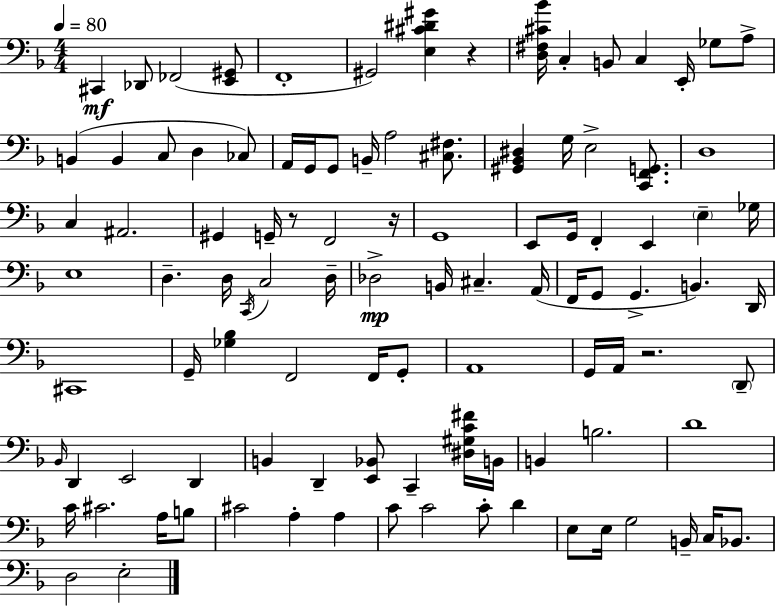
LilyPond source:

{
  \clef bass
  \numericTimeSignature
  \time 4/4
  \key f \major
  \tempo 4 = 80
  cis,4\mf des,8 fes,2( <e, gis,>8 | f,1-. | gis,2) <e cis' dis' gis'>4 r4 | <d fis cis' bes'>16 c4-. b,8 c4 e,16-. ges8 a8-> | \break b,4( b,4 c8 d4 ces8) | a,16 g,16 g,8 b,16-- a2 <cis fis>8. | <gis, bes, dis>4 g16 e2-> <c, f, g,>8. | d1 | \break c4 ais,2. | gis,4 g,16-- r8 f,2 r16 | g,1 | e,8 g,16 f,4-. e,4 \parenthesize e4-- ges16 | \break e1 | d4.-- d16 \acciaccatura { c,16 } c2 d16-- | des2->\mp b,16 cis4.-- a,16( | f,16 g,8 g,4.-> b,4.) d,16 | \break cis,1 | g,16-- <ges bes>4 f,2 f,16 g,8-. | a,1 | g,16 a,16 r2. \parenthesize d,8-- | \break \grace { bes,16 } d,4 e,2 d,4 | b,4 d,4-- <e, bes,>8 c,4-- <dis gis c' fis'>16 b,16 | b,4 b2. | d'1 | \break c'16 cis'2. a16 b8 | cis'2 a4-. a4 | c'8 c'2 c'8-. d'4 | e8 e16 g2 b,16-- c16 bes,8. | \break d2 e2-. | \bar "|."
}